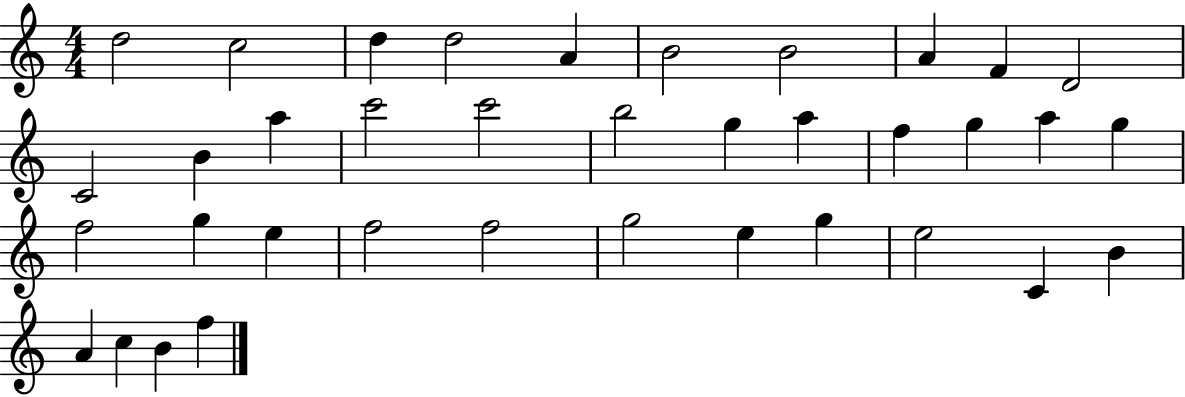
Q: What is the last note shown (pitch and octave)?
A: F5